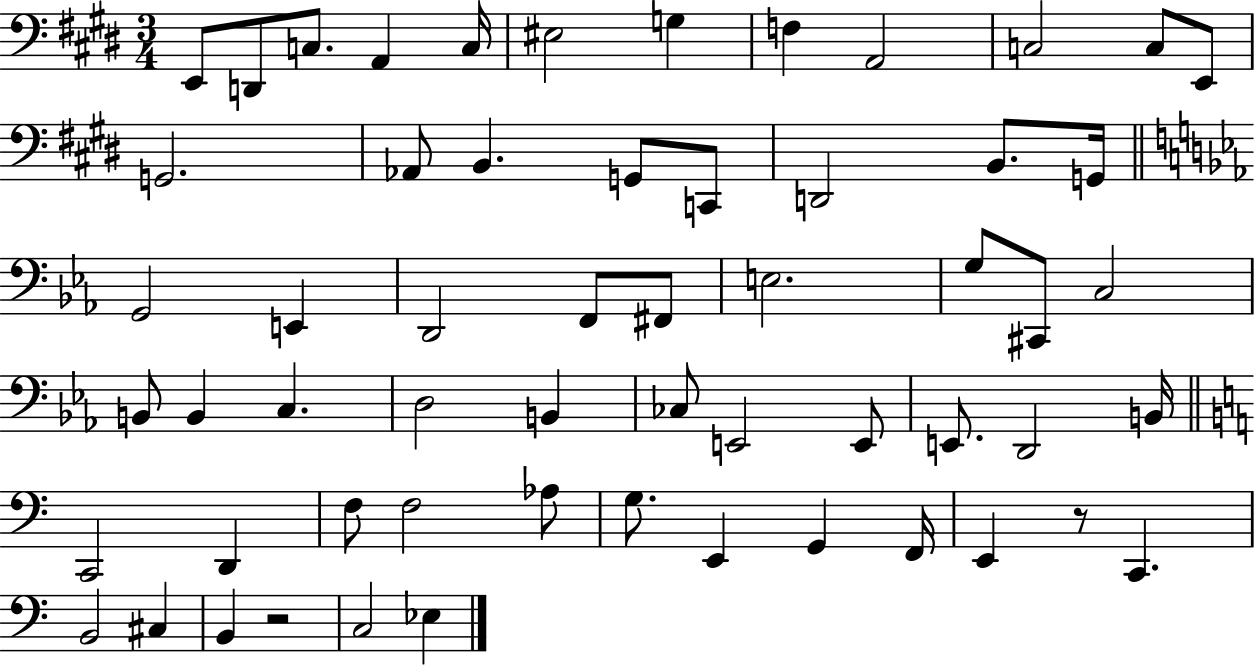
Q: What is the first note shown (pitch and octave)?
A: E2